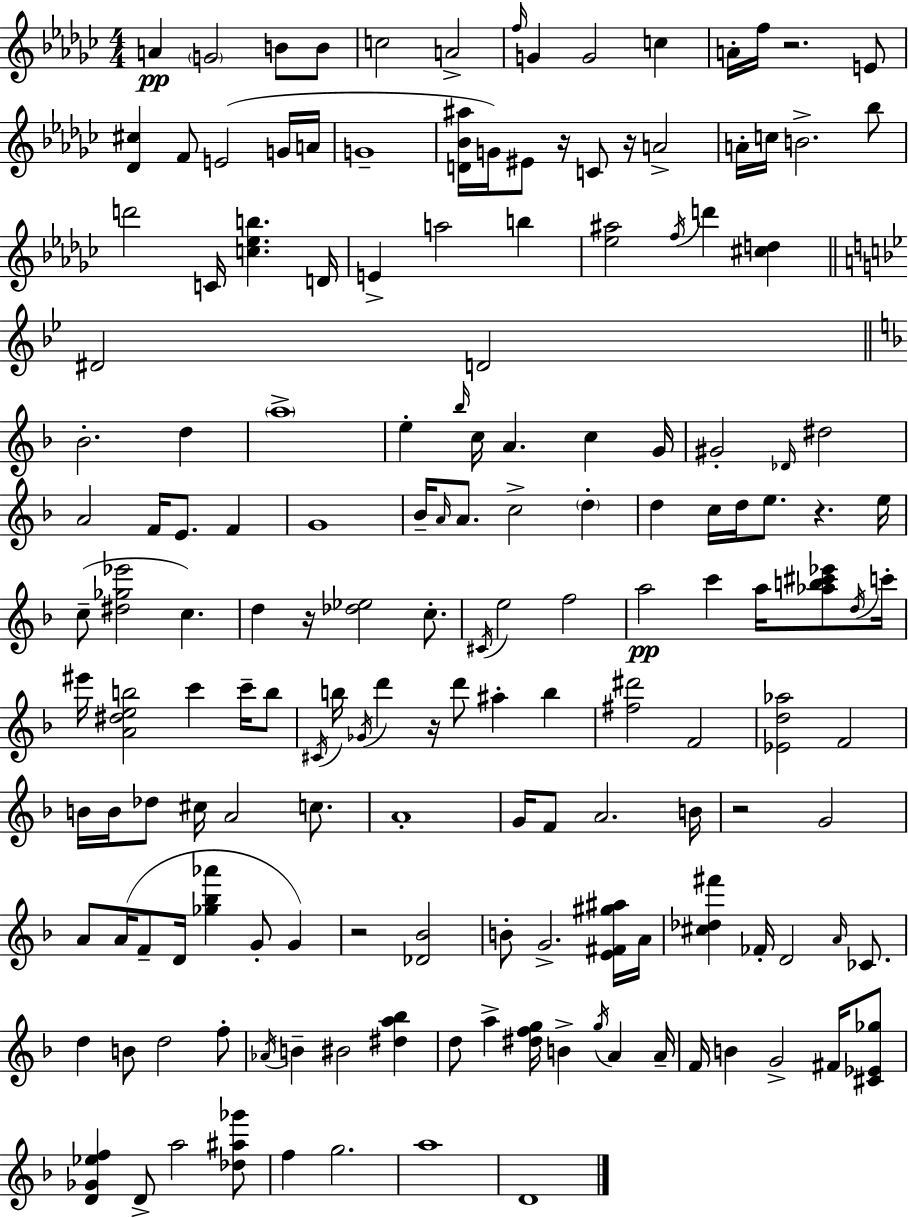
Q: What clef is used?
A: treble